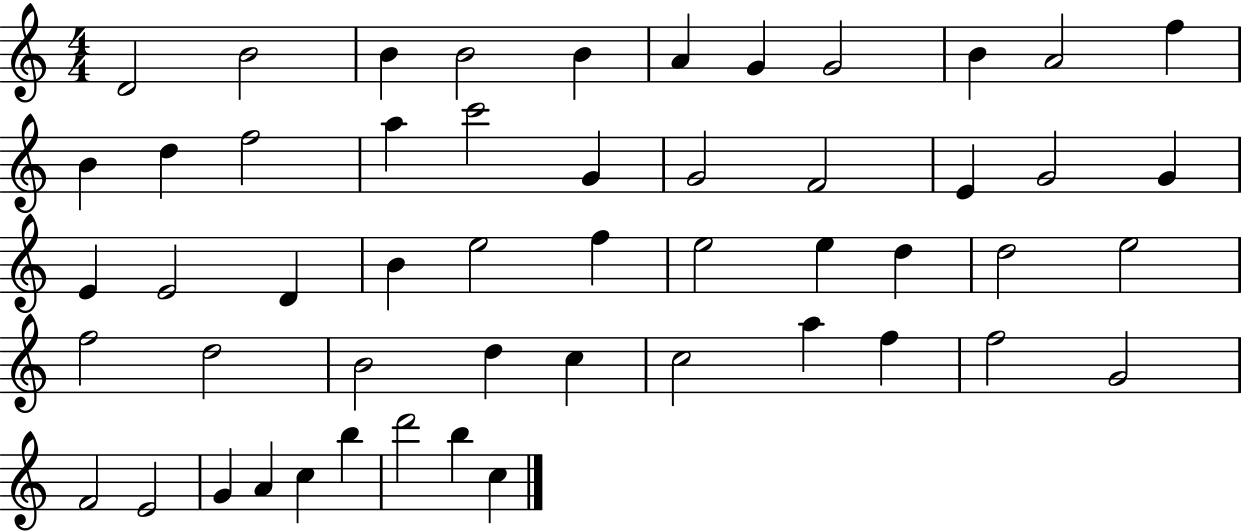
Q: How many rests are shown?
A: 0